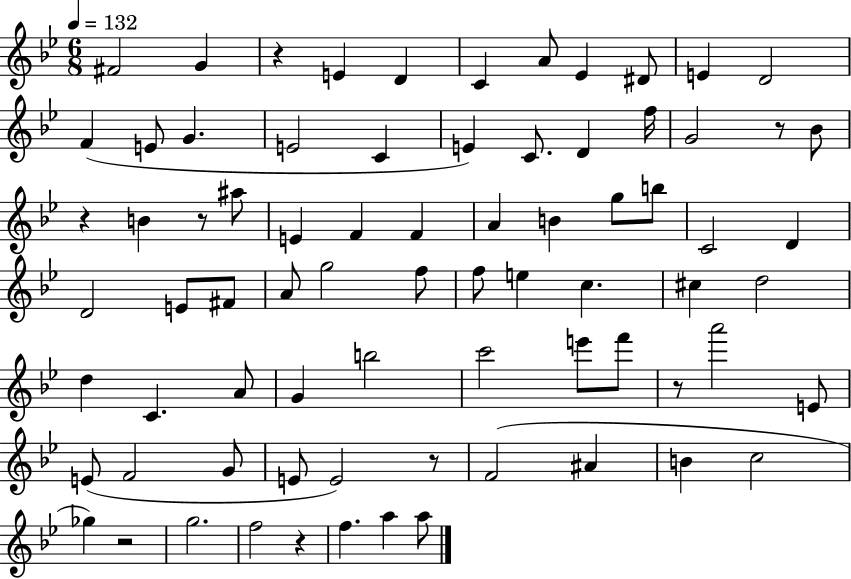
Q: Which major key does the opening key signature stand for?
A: Bb major